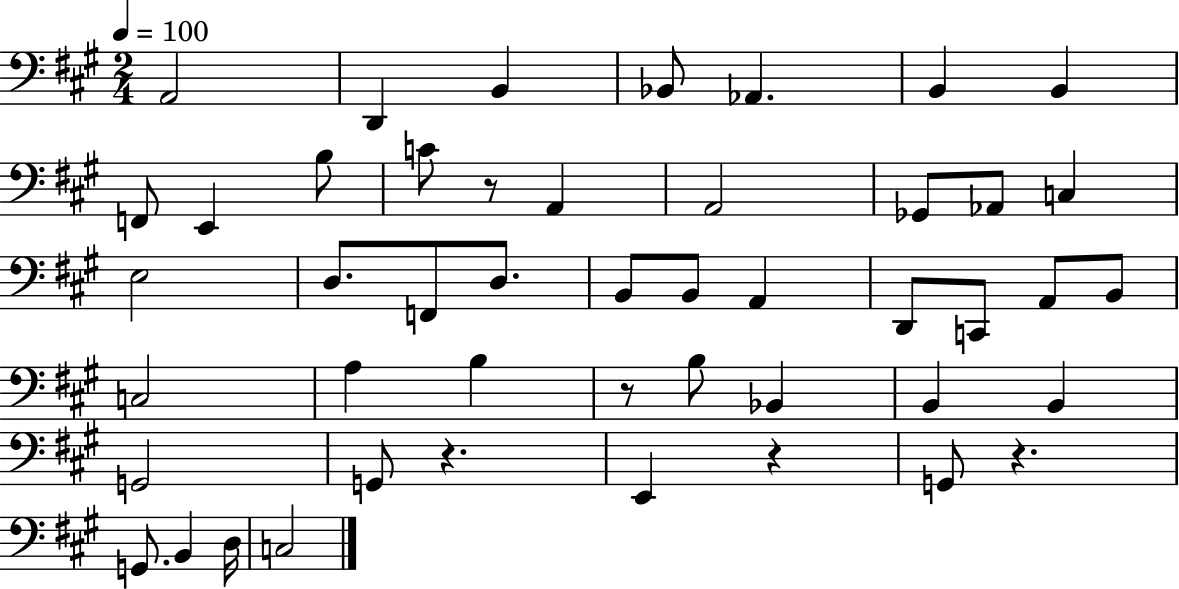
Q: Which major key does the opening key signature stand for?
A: A major